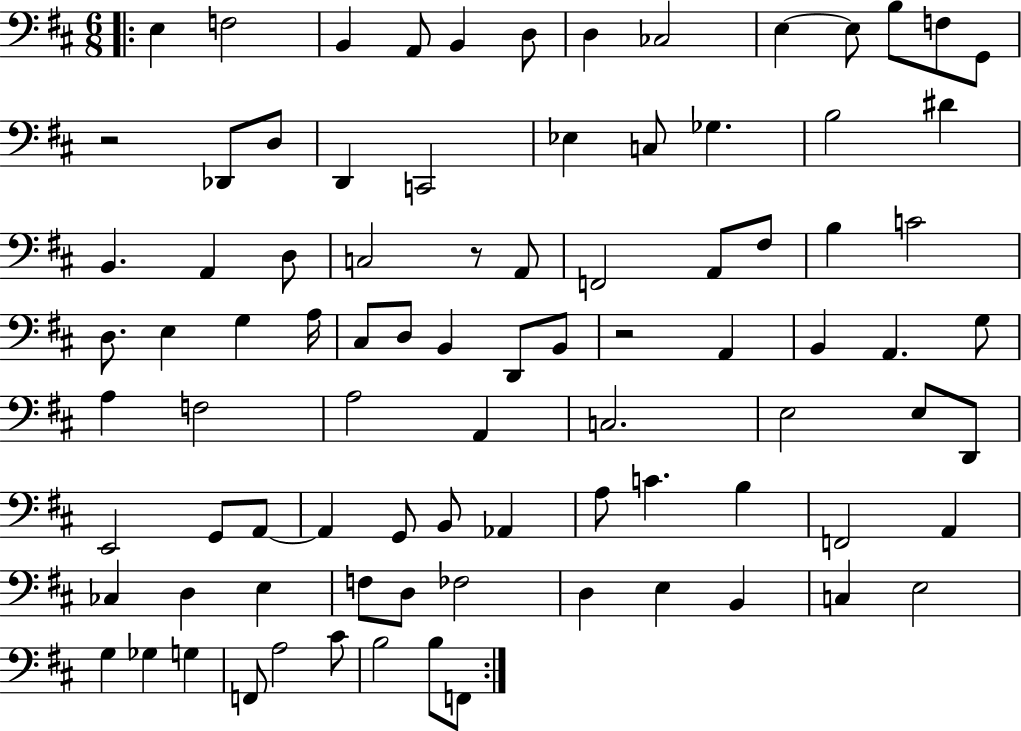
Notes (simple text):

E3/q F3/h B2/q A2/e B2/q D3/e D3/q Cb3/h E3/q E3/e B3/e F3/e G2/e R/h Db2/e D3/e D2/q C2/h Eb3/q C3/e Gb3/q. B3/h D#4/q B2/q. A2/q D3/e C3/h R/e A2/e F2/h A2/e F#3/e B3/q C4/h D3/e. E3/q G3/q A3/s C#3/e D3/e B2/q D2/e B2/e R/h A2/q B2/q A2/q. G3/e A3/q F3/h A3/h A2/q C3/h. E3/h E3/e D2/e E2/h G2/e A2/e A2/q G2/e B2/e Ab2/q A3/e C4/q. B3/q F2/h A2/q Cb3/q D3/q E3/q F3/e D3/e Fb3/h D3/q E3/q B2/q C3/q E3/h G3/q Gb3/q G3/q F2/e A3/h C#4/e B3/h B3/e F2/e